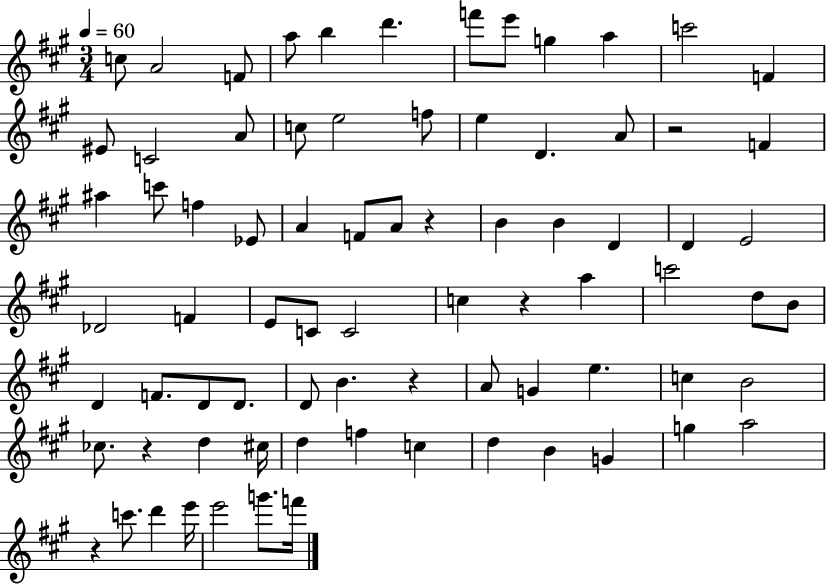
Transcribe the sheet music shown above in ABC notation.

X:1
T:
M:3/4
L:1/8
Q:1/4=60
K:A
=c A4 =F | a b2 d'3 | =f' e' =g2 a2 | =c'4 =F2 |
^E =C4 A | =c e4 =f | e2 D3 A | z4 =F2 |
^a2 =c' =f2 _E | A2 =F A z2 | B2 B2 D2 | D2 E4 |
_D4 =F2 | E =C =C4 | =c2 z2 a2 | =c'4 d B |
D2 =F3/2 D D3/2 | D B3 z2 | A =G2 e3 | =c2 B4 |
_c3/2 z2 d2 ^c/2 | d2 =f2 =c2 | d2 B2 =G2 | =g2 a4 |
z2 =c'3/2 d'2 e'/2 | e'4 =g'3/2 =f'/2 |]